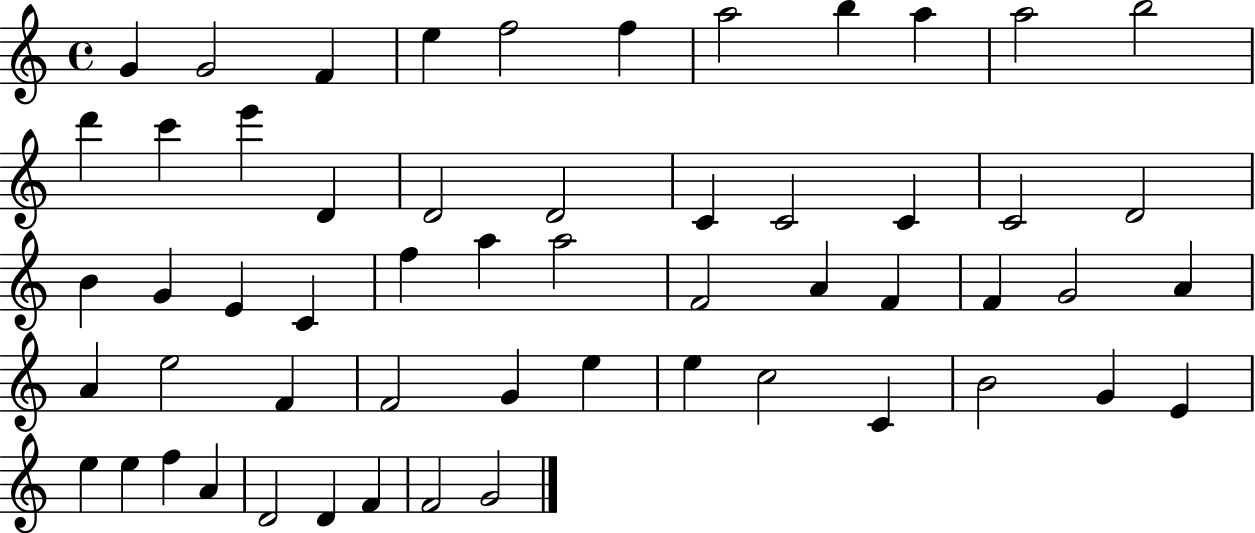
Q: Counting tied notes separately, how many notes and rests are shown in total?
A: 56